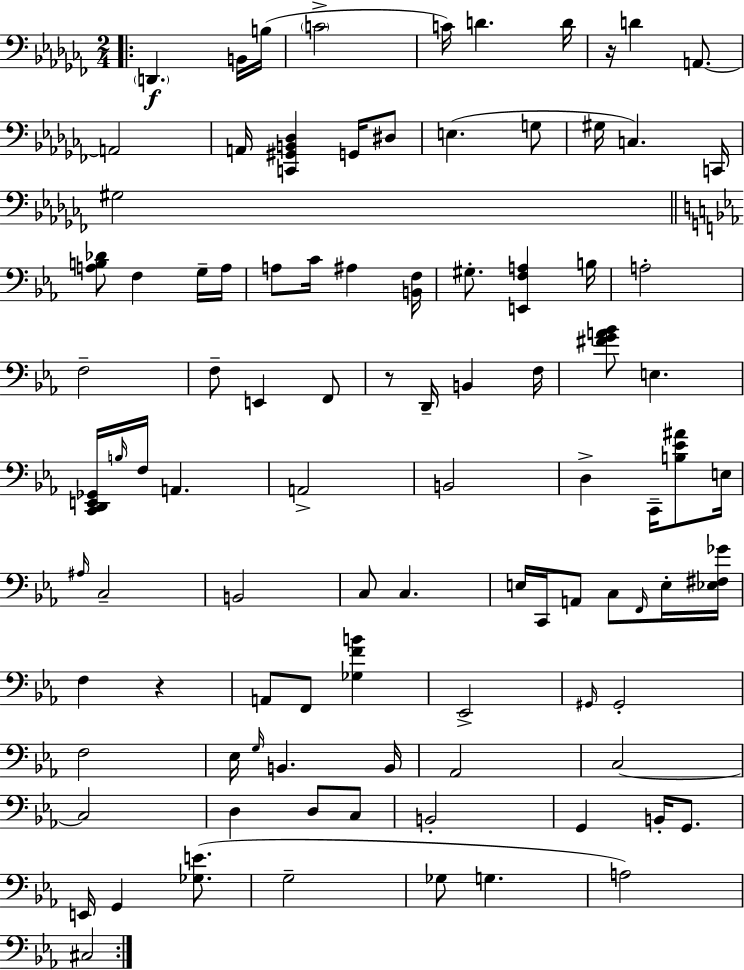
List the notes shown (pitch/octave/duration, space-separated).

D2/q. B2/s B3/s C4/h C4/s D4/q. D4/s R/s D4/q A2/e. A2/h A2/s [C2,G#2,B2,Db3]/q G2/s D#3/e E3/q. G3/e G#3/s C3/q. C2/s G#3/h [A3,B3,Db4]/e F3/q G3/s A3/s A3/e C4/s A#3/q [B2,F3]/s G#3/e. [E2,F3,A3]/q B3/s A3/h F3/h F3/e E2/q F2/e R/e D2/s B2/q F3/s [F#4,G4,A4,Bb4]/e E3/q. [C2,D2,E2,Gb2]/s {B3/s} F3/s A2/q. A2/h B2/h D3/q C2/s [B3,Eb4,A#4]/e E3/s {A#3/s} C3/h B2/h C3/e C3/q. E3/s C2/s A2/e C3/e {F2/s} E3/s [Eb3,F#3,Gb4]/s F3/q R/q A2/e F2/e [Gb3,F4,B4]/q Eb2/h {G#2/s} G#2/h F3/h Eb3/s {G3/s} B2/q. B2/s Ab2/h C3/h C3/h D3/q D3/e C3/e B2/h G2/q B2/s G2/e. E2/s G2/q [Gb3,E4]/e. G3/h Gb3/e G3/q. A3/h C#3/h